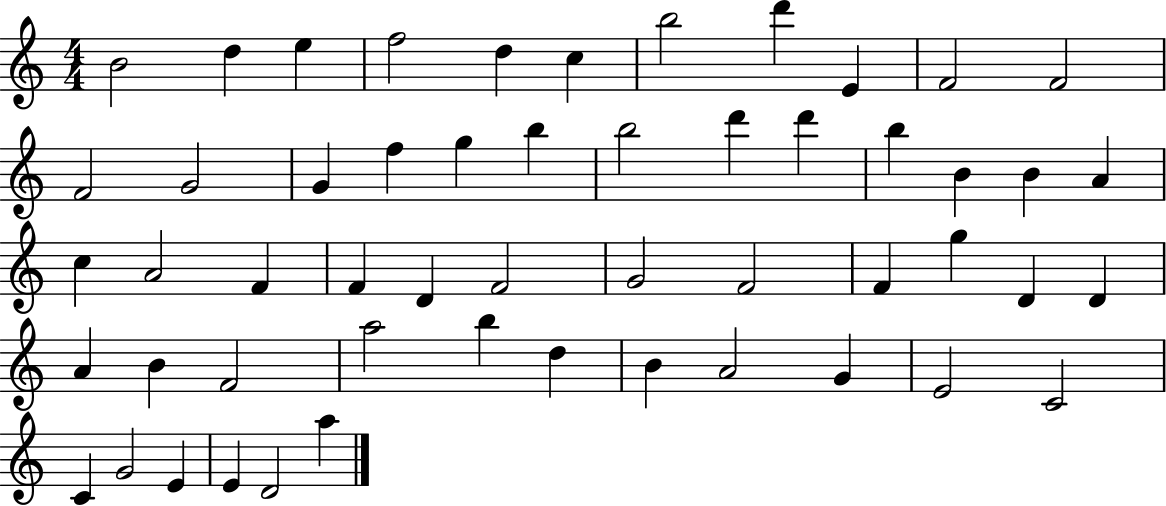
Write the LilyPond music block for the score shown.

{
  \clef treble
  \numericTimeSignature
  \time 4/4
  \key c \major
  b'2 d''4 e''4 | f''2 d''4 c''4 | b''2 d'''4 e'4 | f'2 f'2 | \break f'2 g'2 | g'4 f''4 g''4 b''4 | b''2 d'''4 d'''4 | b''4 b'4 b'4 a'4 | \break c''4 a'2 f'4 | f'4 d'4 f'2 | g'2 f'2 | f'4 g''4 d'4 d'4 | \break a'4 b'4 f'2 | a''2 b''4 d''4 | b'4 a'2 g'4 | e'2 c'2 | \break c'4 g'2 e'4 | e'4 d'2 a''4 | \bar "|."
}